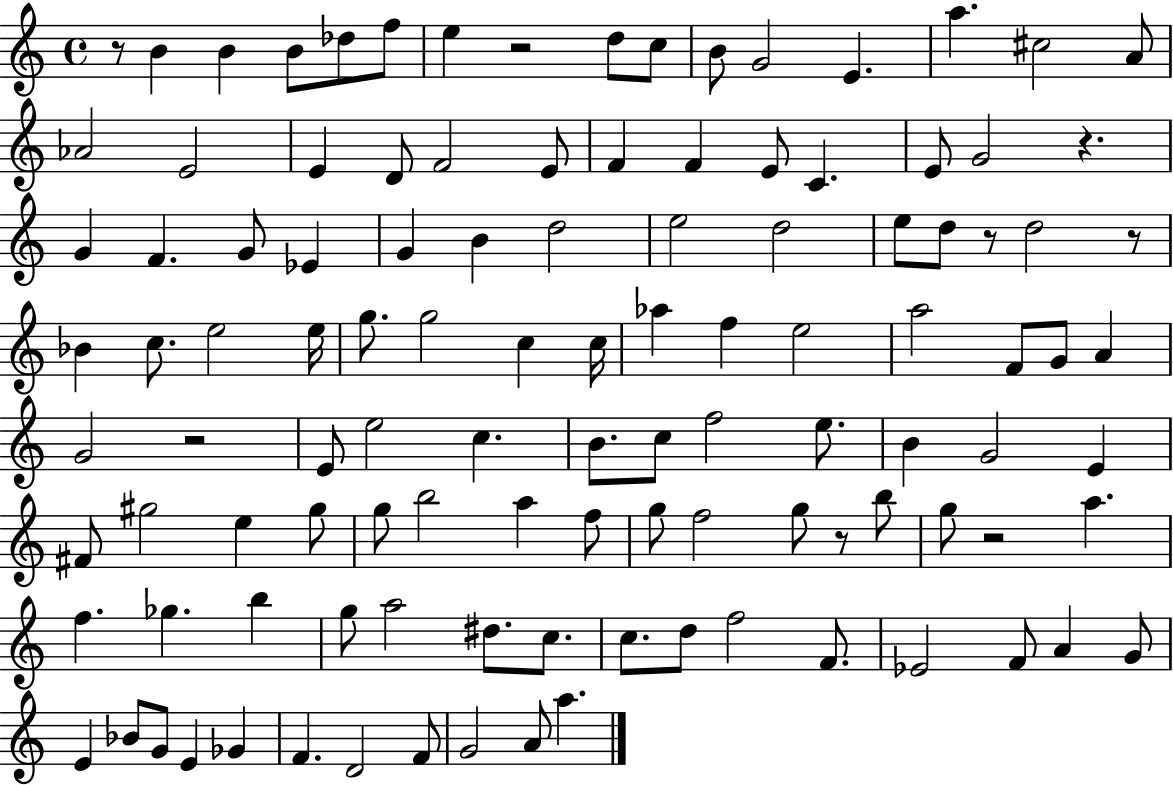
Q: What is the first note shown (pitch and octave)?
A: B4